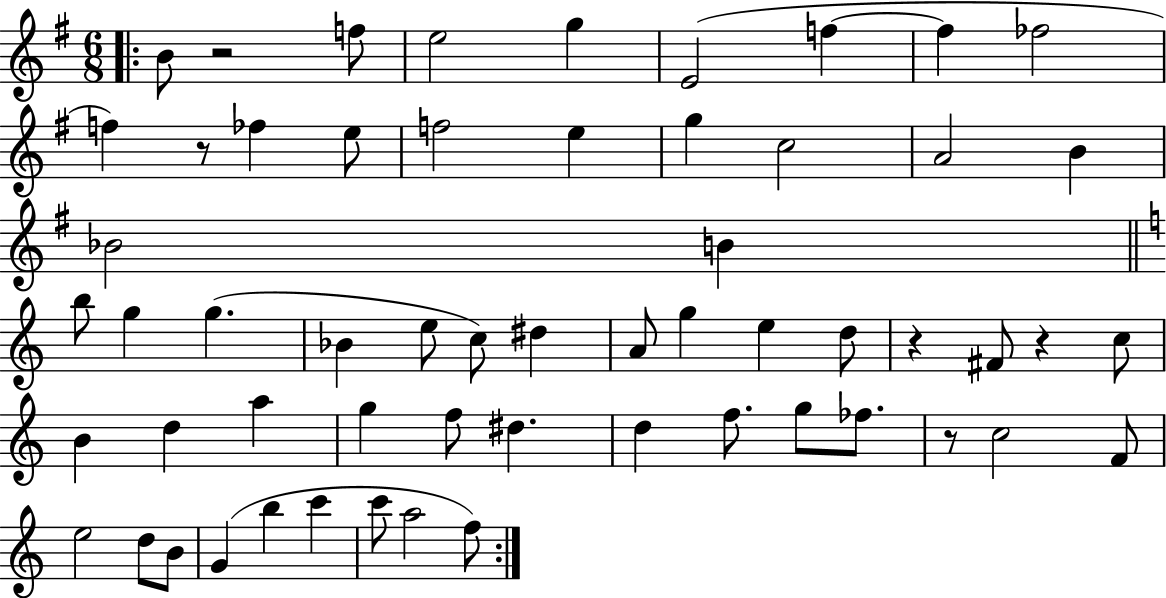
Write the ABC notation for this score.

X:1
T:
M:6/8
L:1/8
K:G
|: B z4 =f | e4 g2 | (E4 =f2- | =f2 _f4 |
=f2) z _f2 e | =f4 e2 | g2 c4 | A4 B2 |
_B4 =B2 ||
K:Am
b g2 (g3 | _B2 e c) ^d2 | A g2 e2 d | z2 ^F z2 c |
B2 d2 a2 | g2 f ^d3 | d2 f3/2 g _f3/2 | z c4 F |
e4 d B | (G2 b2 c'2 | c' a4 f) :|